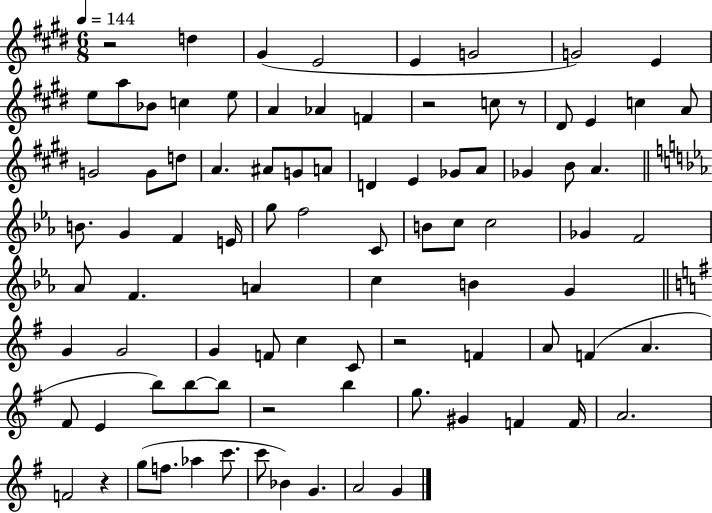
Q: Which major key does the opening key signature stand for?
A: E major